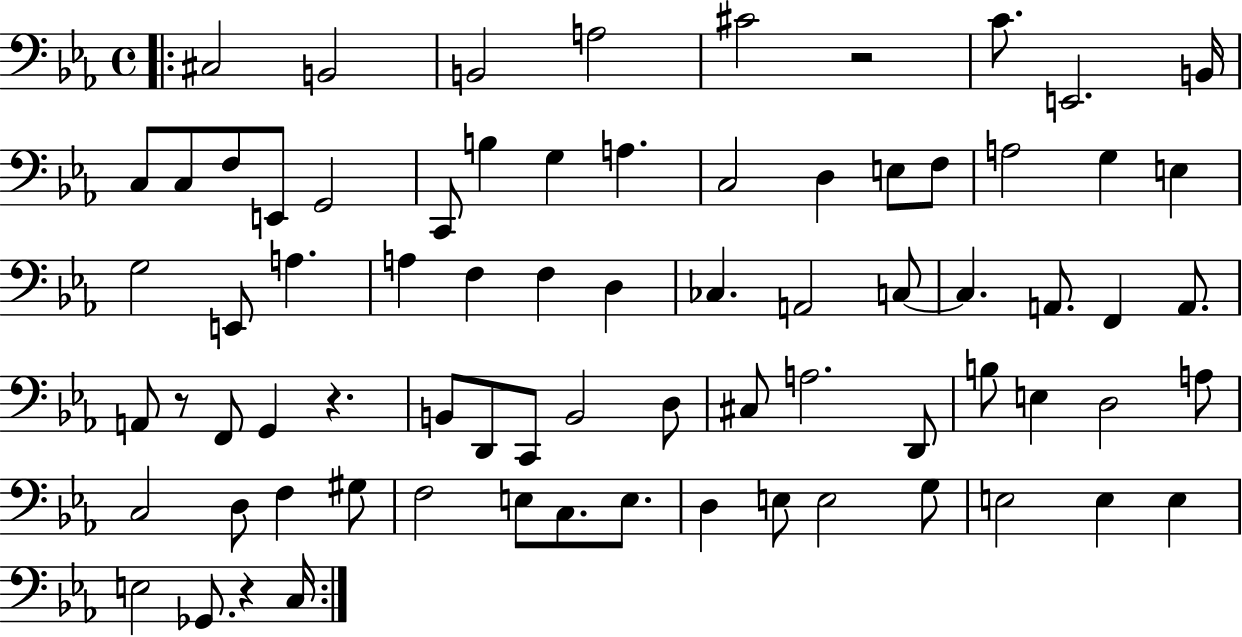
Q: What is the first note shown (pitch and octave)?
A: C#3